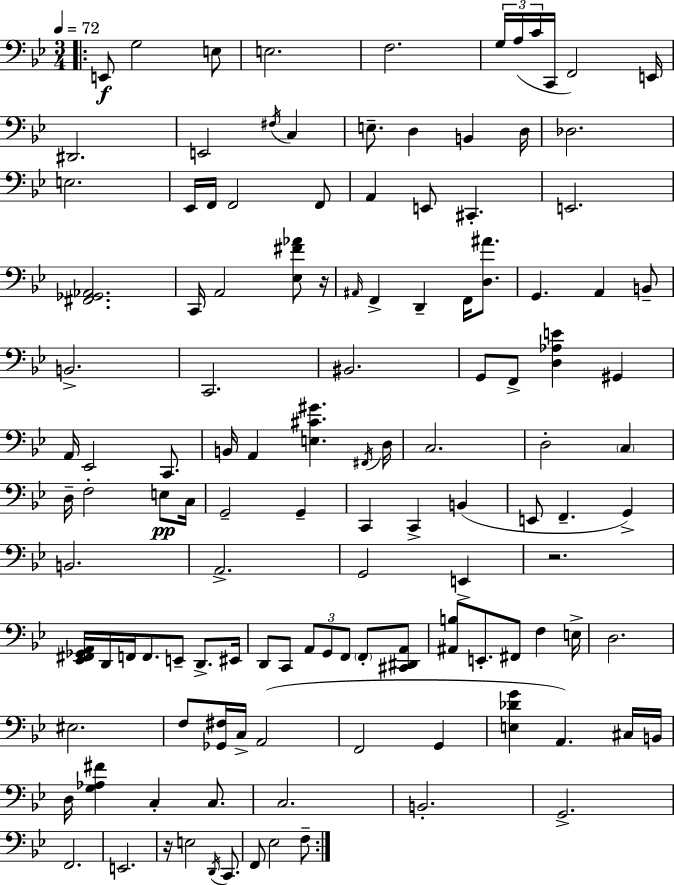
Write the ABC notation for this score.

X:1
T:
M:3/4
L:1/8
Q:1/4=72
K:Bb clef=bass
|: !f!=E,, G,4 =E, | =E,6 | F,6 | (3G,/2 (A,/2 C/2 C,,/2 F,,4) =E,,/2 |
^D,,6 | =E,,4 {/^F,/2} C,2 | !tenuto!=E,3/2 D,2 =B,,2 D,/2 | _D,6 |
=E,6 | E,,/2 F,,/2 F,,4 F,, | A,,2 =E,, .^C,,3 | =E,,6 |
[^F,,_G,,_A,,]6 | C,,/2 A,,4 [E,^F_A] z/2 | {^A,,/2} !accent!F,,2 !tenuto!D,,2 F,,/2 [D,^A]3/2 | G,,3 A,,2 !tenuto!=B,, |
!accent!=B,,6 | C,,6 | ^B,,6 | G,, !accent!F,, [D,_A,=E]2 ^G,,2 |
A,,/2 E,,4 C,,3/2 | =B,,/2 A,,2 [=E,^C^G]3 {/^F,,/2} D,/2 | C,6 | .D,4 C,2 |
!tenuto!D,/2 .F,4 !pp!=E, C,/2 | !tenuto!G,,4 !tenuto!G,,2 | C,,2 !accent!C,,2 (=B,,2 | =E,, !tenuto!F,,3 !accent!G,,2) |
=B,,6 | !accent!A,,6 | G,,4 !accent!=E,,2 | z6 |
[E,,^F,,_G,,A,,]/2 D,,/2 =F,,/2 =F,,3/2 !tenuto!=E,, !accent!D,,3/2 ^E,,/2 | D,, C,, (3A,, G,, F,, .F,, [^C,,^D,,A,,] | [^A,,=B,] .=E,,3/2 ^F,, =F,2 !accent!=E,/2 | D,6 |
^E,6 | F, [_G,,^F,]/2 !accent!C,/2 (A,,4 | F,,4 G,,2 | [=E,_DG]2 A,,3) ^C,/2 =B,,/2 |
D,/2 [G,_A,^F]2 .C,2 C,3/2 | C,6 | .=B,,6 | !accent!G,,6 |
F,,6 | =E,,6 | z/2 =E,4 {/D,,/2} C,,3/2 | F,, E,4 !tenuto!F, :|